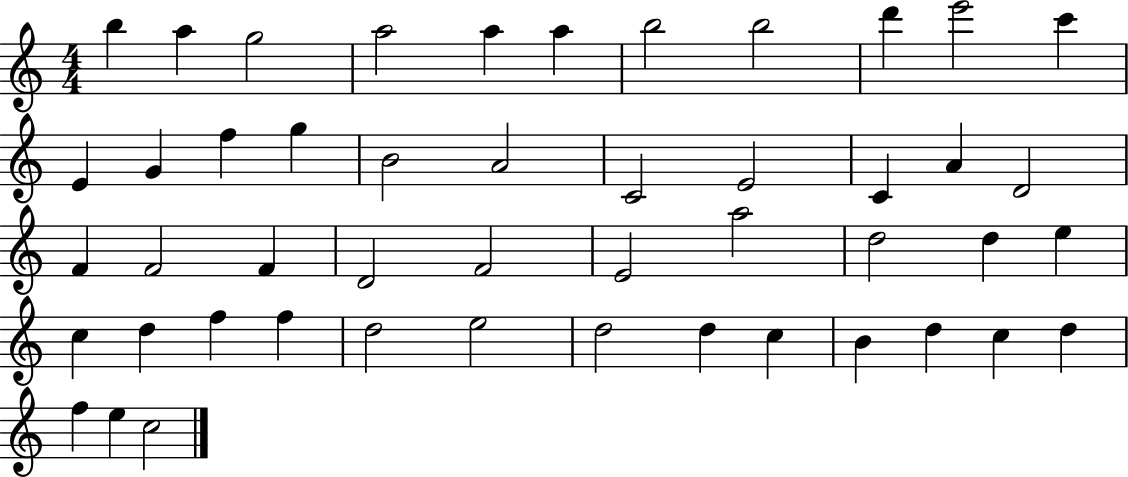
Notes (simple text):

B5/q A5/q G5/h A5/h A5/q A5/q B5/h B5/h D6/q E6/h C6/q E4/q G4/q F5/q G5/q B4/h A4/h C4/h E4/h C4/q A4/q D4/h F4/q F4/h F4/q D4/h F4/h E4/h A5/h D5/h D5/q E5/q C5/q D5/q F5/q F5/q D5/h E5/h D5/h D5/q C5/q B4/q D5/q C5/q D5/q F5/q E5/q C5/h